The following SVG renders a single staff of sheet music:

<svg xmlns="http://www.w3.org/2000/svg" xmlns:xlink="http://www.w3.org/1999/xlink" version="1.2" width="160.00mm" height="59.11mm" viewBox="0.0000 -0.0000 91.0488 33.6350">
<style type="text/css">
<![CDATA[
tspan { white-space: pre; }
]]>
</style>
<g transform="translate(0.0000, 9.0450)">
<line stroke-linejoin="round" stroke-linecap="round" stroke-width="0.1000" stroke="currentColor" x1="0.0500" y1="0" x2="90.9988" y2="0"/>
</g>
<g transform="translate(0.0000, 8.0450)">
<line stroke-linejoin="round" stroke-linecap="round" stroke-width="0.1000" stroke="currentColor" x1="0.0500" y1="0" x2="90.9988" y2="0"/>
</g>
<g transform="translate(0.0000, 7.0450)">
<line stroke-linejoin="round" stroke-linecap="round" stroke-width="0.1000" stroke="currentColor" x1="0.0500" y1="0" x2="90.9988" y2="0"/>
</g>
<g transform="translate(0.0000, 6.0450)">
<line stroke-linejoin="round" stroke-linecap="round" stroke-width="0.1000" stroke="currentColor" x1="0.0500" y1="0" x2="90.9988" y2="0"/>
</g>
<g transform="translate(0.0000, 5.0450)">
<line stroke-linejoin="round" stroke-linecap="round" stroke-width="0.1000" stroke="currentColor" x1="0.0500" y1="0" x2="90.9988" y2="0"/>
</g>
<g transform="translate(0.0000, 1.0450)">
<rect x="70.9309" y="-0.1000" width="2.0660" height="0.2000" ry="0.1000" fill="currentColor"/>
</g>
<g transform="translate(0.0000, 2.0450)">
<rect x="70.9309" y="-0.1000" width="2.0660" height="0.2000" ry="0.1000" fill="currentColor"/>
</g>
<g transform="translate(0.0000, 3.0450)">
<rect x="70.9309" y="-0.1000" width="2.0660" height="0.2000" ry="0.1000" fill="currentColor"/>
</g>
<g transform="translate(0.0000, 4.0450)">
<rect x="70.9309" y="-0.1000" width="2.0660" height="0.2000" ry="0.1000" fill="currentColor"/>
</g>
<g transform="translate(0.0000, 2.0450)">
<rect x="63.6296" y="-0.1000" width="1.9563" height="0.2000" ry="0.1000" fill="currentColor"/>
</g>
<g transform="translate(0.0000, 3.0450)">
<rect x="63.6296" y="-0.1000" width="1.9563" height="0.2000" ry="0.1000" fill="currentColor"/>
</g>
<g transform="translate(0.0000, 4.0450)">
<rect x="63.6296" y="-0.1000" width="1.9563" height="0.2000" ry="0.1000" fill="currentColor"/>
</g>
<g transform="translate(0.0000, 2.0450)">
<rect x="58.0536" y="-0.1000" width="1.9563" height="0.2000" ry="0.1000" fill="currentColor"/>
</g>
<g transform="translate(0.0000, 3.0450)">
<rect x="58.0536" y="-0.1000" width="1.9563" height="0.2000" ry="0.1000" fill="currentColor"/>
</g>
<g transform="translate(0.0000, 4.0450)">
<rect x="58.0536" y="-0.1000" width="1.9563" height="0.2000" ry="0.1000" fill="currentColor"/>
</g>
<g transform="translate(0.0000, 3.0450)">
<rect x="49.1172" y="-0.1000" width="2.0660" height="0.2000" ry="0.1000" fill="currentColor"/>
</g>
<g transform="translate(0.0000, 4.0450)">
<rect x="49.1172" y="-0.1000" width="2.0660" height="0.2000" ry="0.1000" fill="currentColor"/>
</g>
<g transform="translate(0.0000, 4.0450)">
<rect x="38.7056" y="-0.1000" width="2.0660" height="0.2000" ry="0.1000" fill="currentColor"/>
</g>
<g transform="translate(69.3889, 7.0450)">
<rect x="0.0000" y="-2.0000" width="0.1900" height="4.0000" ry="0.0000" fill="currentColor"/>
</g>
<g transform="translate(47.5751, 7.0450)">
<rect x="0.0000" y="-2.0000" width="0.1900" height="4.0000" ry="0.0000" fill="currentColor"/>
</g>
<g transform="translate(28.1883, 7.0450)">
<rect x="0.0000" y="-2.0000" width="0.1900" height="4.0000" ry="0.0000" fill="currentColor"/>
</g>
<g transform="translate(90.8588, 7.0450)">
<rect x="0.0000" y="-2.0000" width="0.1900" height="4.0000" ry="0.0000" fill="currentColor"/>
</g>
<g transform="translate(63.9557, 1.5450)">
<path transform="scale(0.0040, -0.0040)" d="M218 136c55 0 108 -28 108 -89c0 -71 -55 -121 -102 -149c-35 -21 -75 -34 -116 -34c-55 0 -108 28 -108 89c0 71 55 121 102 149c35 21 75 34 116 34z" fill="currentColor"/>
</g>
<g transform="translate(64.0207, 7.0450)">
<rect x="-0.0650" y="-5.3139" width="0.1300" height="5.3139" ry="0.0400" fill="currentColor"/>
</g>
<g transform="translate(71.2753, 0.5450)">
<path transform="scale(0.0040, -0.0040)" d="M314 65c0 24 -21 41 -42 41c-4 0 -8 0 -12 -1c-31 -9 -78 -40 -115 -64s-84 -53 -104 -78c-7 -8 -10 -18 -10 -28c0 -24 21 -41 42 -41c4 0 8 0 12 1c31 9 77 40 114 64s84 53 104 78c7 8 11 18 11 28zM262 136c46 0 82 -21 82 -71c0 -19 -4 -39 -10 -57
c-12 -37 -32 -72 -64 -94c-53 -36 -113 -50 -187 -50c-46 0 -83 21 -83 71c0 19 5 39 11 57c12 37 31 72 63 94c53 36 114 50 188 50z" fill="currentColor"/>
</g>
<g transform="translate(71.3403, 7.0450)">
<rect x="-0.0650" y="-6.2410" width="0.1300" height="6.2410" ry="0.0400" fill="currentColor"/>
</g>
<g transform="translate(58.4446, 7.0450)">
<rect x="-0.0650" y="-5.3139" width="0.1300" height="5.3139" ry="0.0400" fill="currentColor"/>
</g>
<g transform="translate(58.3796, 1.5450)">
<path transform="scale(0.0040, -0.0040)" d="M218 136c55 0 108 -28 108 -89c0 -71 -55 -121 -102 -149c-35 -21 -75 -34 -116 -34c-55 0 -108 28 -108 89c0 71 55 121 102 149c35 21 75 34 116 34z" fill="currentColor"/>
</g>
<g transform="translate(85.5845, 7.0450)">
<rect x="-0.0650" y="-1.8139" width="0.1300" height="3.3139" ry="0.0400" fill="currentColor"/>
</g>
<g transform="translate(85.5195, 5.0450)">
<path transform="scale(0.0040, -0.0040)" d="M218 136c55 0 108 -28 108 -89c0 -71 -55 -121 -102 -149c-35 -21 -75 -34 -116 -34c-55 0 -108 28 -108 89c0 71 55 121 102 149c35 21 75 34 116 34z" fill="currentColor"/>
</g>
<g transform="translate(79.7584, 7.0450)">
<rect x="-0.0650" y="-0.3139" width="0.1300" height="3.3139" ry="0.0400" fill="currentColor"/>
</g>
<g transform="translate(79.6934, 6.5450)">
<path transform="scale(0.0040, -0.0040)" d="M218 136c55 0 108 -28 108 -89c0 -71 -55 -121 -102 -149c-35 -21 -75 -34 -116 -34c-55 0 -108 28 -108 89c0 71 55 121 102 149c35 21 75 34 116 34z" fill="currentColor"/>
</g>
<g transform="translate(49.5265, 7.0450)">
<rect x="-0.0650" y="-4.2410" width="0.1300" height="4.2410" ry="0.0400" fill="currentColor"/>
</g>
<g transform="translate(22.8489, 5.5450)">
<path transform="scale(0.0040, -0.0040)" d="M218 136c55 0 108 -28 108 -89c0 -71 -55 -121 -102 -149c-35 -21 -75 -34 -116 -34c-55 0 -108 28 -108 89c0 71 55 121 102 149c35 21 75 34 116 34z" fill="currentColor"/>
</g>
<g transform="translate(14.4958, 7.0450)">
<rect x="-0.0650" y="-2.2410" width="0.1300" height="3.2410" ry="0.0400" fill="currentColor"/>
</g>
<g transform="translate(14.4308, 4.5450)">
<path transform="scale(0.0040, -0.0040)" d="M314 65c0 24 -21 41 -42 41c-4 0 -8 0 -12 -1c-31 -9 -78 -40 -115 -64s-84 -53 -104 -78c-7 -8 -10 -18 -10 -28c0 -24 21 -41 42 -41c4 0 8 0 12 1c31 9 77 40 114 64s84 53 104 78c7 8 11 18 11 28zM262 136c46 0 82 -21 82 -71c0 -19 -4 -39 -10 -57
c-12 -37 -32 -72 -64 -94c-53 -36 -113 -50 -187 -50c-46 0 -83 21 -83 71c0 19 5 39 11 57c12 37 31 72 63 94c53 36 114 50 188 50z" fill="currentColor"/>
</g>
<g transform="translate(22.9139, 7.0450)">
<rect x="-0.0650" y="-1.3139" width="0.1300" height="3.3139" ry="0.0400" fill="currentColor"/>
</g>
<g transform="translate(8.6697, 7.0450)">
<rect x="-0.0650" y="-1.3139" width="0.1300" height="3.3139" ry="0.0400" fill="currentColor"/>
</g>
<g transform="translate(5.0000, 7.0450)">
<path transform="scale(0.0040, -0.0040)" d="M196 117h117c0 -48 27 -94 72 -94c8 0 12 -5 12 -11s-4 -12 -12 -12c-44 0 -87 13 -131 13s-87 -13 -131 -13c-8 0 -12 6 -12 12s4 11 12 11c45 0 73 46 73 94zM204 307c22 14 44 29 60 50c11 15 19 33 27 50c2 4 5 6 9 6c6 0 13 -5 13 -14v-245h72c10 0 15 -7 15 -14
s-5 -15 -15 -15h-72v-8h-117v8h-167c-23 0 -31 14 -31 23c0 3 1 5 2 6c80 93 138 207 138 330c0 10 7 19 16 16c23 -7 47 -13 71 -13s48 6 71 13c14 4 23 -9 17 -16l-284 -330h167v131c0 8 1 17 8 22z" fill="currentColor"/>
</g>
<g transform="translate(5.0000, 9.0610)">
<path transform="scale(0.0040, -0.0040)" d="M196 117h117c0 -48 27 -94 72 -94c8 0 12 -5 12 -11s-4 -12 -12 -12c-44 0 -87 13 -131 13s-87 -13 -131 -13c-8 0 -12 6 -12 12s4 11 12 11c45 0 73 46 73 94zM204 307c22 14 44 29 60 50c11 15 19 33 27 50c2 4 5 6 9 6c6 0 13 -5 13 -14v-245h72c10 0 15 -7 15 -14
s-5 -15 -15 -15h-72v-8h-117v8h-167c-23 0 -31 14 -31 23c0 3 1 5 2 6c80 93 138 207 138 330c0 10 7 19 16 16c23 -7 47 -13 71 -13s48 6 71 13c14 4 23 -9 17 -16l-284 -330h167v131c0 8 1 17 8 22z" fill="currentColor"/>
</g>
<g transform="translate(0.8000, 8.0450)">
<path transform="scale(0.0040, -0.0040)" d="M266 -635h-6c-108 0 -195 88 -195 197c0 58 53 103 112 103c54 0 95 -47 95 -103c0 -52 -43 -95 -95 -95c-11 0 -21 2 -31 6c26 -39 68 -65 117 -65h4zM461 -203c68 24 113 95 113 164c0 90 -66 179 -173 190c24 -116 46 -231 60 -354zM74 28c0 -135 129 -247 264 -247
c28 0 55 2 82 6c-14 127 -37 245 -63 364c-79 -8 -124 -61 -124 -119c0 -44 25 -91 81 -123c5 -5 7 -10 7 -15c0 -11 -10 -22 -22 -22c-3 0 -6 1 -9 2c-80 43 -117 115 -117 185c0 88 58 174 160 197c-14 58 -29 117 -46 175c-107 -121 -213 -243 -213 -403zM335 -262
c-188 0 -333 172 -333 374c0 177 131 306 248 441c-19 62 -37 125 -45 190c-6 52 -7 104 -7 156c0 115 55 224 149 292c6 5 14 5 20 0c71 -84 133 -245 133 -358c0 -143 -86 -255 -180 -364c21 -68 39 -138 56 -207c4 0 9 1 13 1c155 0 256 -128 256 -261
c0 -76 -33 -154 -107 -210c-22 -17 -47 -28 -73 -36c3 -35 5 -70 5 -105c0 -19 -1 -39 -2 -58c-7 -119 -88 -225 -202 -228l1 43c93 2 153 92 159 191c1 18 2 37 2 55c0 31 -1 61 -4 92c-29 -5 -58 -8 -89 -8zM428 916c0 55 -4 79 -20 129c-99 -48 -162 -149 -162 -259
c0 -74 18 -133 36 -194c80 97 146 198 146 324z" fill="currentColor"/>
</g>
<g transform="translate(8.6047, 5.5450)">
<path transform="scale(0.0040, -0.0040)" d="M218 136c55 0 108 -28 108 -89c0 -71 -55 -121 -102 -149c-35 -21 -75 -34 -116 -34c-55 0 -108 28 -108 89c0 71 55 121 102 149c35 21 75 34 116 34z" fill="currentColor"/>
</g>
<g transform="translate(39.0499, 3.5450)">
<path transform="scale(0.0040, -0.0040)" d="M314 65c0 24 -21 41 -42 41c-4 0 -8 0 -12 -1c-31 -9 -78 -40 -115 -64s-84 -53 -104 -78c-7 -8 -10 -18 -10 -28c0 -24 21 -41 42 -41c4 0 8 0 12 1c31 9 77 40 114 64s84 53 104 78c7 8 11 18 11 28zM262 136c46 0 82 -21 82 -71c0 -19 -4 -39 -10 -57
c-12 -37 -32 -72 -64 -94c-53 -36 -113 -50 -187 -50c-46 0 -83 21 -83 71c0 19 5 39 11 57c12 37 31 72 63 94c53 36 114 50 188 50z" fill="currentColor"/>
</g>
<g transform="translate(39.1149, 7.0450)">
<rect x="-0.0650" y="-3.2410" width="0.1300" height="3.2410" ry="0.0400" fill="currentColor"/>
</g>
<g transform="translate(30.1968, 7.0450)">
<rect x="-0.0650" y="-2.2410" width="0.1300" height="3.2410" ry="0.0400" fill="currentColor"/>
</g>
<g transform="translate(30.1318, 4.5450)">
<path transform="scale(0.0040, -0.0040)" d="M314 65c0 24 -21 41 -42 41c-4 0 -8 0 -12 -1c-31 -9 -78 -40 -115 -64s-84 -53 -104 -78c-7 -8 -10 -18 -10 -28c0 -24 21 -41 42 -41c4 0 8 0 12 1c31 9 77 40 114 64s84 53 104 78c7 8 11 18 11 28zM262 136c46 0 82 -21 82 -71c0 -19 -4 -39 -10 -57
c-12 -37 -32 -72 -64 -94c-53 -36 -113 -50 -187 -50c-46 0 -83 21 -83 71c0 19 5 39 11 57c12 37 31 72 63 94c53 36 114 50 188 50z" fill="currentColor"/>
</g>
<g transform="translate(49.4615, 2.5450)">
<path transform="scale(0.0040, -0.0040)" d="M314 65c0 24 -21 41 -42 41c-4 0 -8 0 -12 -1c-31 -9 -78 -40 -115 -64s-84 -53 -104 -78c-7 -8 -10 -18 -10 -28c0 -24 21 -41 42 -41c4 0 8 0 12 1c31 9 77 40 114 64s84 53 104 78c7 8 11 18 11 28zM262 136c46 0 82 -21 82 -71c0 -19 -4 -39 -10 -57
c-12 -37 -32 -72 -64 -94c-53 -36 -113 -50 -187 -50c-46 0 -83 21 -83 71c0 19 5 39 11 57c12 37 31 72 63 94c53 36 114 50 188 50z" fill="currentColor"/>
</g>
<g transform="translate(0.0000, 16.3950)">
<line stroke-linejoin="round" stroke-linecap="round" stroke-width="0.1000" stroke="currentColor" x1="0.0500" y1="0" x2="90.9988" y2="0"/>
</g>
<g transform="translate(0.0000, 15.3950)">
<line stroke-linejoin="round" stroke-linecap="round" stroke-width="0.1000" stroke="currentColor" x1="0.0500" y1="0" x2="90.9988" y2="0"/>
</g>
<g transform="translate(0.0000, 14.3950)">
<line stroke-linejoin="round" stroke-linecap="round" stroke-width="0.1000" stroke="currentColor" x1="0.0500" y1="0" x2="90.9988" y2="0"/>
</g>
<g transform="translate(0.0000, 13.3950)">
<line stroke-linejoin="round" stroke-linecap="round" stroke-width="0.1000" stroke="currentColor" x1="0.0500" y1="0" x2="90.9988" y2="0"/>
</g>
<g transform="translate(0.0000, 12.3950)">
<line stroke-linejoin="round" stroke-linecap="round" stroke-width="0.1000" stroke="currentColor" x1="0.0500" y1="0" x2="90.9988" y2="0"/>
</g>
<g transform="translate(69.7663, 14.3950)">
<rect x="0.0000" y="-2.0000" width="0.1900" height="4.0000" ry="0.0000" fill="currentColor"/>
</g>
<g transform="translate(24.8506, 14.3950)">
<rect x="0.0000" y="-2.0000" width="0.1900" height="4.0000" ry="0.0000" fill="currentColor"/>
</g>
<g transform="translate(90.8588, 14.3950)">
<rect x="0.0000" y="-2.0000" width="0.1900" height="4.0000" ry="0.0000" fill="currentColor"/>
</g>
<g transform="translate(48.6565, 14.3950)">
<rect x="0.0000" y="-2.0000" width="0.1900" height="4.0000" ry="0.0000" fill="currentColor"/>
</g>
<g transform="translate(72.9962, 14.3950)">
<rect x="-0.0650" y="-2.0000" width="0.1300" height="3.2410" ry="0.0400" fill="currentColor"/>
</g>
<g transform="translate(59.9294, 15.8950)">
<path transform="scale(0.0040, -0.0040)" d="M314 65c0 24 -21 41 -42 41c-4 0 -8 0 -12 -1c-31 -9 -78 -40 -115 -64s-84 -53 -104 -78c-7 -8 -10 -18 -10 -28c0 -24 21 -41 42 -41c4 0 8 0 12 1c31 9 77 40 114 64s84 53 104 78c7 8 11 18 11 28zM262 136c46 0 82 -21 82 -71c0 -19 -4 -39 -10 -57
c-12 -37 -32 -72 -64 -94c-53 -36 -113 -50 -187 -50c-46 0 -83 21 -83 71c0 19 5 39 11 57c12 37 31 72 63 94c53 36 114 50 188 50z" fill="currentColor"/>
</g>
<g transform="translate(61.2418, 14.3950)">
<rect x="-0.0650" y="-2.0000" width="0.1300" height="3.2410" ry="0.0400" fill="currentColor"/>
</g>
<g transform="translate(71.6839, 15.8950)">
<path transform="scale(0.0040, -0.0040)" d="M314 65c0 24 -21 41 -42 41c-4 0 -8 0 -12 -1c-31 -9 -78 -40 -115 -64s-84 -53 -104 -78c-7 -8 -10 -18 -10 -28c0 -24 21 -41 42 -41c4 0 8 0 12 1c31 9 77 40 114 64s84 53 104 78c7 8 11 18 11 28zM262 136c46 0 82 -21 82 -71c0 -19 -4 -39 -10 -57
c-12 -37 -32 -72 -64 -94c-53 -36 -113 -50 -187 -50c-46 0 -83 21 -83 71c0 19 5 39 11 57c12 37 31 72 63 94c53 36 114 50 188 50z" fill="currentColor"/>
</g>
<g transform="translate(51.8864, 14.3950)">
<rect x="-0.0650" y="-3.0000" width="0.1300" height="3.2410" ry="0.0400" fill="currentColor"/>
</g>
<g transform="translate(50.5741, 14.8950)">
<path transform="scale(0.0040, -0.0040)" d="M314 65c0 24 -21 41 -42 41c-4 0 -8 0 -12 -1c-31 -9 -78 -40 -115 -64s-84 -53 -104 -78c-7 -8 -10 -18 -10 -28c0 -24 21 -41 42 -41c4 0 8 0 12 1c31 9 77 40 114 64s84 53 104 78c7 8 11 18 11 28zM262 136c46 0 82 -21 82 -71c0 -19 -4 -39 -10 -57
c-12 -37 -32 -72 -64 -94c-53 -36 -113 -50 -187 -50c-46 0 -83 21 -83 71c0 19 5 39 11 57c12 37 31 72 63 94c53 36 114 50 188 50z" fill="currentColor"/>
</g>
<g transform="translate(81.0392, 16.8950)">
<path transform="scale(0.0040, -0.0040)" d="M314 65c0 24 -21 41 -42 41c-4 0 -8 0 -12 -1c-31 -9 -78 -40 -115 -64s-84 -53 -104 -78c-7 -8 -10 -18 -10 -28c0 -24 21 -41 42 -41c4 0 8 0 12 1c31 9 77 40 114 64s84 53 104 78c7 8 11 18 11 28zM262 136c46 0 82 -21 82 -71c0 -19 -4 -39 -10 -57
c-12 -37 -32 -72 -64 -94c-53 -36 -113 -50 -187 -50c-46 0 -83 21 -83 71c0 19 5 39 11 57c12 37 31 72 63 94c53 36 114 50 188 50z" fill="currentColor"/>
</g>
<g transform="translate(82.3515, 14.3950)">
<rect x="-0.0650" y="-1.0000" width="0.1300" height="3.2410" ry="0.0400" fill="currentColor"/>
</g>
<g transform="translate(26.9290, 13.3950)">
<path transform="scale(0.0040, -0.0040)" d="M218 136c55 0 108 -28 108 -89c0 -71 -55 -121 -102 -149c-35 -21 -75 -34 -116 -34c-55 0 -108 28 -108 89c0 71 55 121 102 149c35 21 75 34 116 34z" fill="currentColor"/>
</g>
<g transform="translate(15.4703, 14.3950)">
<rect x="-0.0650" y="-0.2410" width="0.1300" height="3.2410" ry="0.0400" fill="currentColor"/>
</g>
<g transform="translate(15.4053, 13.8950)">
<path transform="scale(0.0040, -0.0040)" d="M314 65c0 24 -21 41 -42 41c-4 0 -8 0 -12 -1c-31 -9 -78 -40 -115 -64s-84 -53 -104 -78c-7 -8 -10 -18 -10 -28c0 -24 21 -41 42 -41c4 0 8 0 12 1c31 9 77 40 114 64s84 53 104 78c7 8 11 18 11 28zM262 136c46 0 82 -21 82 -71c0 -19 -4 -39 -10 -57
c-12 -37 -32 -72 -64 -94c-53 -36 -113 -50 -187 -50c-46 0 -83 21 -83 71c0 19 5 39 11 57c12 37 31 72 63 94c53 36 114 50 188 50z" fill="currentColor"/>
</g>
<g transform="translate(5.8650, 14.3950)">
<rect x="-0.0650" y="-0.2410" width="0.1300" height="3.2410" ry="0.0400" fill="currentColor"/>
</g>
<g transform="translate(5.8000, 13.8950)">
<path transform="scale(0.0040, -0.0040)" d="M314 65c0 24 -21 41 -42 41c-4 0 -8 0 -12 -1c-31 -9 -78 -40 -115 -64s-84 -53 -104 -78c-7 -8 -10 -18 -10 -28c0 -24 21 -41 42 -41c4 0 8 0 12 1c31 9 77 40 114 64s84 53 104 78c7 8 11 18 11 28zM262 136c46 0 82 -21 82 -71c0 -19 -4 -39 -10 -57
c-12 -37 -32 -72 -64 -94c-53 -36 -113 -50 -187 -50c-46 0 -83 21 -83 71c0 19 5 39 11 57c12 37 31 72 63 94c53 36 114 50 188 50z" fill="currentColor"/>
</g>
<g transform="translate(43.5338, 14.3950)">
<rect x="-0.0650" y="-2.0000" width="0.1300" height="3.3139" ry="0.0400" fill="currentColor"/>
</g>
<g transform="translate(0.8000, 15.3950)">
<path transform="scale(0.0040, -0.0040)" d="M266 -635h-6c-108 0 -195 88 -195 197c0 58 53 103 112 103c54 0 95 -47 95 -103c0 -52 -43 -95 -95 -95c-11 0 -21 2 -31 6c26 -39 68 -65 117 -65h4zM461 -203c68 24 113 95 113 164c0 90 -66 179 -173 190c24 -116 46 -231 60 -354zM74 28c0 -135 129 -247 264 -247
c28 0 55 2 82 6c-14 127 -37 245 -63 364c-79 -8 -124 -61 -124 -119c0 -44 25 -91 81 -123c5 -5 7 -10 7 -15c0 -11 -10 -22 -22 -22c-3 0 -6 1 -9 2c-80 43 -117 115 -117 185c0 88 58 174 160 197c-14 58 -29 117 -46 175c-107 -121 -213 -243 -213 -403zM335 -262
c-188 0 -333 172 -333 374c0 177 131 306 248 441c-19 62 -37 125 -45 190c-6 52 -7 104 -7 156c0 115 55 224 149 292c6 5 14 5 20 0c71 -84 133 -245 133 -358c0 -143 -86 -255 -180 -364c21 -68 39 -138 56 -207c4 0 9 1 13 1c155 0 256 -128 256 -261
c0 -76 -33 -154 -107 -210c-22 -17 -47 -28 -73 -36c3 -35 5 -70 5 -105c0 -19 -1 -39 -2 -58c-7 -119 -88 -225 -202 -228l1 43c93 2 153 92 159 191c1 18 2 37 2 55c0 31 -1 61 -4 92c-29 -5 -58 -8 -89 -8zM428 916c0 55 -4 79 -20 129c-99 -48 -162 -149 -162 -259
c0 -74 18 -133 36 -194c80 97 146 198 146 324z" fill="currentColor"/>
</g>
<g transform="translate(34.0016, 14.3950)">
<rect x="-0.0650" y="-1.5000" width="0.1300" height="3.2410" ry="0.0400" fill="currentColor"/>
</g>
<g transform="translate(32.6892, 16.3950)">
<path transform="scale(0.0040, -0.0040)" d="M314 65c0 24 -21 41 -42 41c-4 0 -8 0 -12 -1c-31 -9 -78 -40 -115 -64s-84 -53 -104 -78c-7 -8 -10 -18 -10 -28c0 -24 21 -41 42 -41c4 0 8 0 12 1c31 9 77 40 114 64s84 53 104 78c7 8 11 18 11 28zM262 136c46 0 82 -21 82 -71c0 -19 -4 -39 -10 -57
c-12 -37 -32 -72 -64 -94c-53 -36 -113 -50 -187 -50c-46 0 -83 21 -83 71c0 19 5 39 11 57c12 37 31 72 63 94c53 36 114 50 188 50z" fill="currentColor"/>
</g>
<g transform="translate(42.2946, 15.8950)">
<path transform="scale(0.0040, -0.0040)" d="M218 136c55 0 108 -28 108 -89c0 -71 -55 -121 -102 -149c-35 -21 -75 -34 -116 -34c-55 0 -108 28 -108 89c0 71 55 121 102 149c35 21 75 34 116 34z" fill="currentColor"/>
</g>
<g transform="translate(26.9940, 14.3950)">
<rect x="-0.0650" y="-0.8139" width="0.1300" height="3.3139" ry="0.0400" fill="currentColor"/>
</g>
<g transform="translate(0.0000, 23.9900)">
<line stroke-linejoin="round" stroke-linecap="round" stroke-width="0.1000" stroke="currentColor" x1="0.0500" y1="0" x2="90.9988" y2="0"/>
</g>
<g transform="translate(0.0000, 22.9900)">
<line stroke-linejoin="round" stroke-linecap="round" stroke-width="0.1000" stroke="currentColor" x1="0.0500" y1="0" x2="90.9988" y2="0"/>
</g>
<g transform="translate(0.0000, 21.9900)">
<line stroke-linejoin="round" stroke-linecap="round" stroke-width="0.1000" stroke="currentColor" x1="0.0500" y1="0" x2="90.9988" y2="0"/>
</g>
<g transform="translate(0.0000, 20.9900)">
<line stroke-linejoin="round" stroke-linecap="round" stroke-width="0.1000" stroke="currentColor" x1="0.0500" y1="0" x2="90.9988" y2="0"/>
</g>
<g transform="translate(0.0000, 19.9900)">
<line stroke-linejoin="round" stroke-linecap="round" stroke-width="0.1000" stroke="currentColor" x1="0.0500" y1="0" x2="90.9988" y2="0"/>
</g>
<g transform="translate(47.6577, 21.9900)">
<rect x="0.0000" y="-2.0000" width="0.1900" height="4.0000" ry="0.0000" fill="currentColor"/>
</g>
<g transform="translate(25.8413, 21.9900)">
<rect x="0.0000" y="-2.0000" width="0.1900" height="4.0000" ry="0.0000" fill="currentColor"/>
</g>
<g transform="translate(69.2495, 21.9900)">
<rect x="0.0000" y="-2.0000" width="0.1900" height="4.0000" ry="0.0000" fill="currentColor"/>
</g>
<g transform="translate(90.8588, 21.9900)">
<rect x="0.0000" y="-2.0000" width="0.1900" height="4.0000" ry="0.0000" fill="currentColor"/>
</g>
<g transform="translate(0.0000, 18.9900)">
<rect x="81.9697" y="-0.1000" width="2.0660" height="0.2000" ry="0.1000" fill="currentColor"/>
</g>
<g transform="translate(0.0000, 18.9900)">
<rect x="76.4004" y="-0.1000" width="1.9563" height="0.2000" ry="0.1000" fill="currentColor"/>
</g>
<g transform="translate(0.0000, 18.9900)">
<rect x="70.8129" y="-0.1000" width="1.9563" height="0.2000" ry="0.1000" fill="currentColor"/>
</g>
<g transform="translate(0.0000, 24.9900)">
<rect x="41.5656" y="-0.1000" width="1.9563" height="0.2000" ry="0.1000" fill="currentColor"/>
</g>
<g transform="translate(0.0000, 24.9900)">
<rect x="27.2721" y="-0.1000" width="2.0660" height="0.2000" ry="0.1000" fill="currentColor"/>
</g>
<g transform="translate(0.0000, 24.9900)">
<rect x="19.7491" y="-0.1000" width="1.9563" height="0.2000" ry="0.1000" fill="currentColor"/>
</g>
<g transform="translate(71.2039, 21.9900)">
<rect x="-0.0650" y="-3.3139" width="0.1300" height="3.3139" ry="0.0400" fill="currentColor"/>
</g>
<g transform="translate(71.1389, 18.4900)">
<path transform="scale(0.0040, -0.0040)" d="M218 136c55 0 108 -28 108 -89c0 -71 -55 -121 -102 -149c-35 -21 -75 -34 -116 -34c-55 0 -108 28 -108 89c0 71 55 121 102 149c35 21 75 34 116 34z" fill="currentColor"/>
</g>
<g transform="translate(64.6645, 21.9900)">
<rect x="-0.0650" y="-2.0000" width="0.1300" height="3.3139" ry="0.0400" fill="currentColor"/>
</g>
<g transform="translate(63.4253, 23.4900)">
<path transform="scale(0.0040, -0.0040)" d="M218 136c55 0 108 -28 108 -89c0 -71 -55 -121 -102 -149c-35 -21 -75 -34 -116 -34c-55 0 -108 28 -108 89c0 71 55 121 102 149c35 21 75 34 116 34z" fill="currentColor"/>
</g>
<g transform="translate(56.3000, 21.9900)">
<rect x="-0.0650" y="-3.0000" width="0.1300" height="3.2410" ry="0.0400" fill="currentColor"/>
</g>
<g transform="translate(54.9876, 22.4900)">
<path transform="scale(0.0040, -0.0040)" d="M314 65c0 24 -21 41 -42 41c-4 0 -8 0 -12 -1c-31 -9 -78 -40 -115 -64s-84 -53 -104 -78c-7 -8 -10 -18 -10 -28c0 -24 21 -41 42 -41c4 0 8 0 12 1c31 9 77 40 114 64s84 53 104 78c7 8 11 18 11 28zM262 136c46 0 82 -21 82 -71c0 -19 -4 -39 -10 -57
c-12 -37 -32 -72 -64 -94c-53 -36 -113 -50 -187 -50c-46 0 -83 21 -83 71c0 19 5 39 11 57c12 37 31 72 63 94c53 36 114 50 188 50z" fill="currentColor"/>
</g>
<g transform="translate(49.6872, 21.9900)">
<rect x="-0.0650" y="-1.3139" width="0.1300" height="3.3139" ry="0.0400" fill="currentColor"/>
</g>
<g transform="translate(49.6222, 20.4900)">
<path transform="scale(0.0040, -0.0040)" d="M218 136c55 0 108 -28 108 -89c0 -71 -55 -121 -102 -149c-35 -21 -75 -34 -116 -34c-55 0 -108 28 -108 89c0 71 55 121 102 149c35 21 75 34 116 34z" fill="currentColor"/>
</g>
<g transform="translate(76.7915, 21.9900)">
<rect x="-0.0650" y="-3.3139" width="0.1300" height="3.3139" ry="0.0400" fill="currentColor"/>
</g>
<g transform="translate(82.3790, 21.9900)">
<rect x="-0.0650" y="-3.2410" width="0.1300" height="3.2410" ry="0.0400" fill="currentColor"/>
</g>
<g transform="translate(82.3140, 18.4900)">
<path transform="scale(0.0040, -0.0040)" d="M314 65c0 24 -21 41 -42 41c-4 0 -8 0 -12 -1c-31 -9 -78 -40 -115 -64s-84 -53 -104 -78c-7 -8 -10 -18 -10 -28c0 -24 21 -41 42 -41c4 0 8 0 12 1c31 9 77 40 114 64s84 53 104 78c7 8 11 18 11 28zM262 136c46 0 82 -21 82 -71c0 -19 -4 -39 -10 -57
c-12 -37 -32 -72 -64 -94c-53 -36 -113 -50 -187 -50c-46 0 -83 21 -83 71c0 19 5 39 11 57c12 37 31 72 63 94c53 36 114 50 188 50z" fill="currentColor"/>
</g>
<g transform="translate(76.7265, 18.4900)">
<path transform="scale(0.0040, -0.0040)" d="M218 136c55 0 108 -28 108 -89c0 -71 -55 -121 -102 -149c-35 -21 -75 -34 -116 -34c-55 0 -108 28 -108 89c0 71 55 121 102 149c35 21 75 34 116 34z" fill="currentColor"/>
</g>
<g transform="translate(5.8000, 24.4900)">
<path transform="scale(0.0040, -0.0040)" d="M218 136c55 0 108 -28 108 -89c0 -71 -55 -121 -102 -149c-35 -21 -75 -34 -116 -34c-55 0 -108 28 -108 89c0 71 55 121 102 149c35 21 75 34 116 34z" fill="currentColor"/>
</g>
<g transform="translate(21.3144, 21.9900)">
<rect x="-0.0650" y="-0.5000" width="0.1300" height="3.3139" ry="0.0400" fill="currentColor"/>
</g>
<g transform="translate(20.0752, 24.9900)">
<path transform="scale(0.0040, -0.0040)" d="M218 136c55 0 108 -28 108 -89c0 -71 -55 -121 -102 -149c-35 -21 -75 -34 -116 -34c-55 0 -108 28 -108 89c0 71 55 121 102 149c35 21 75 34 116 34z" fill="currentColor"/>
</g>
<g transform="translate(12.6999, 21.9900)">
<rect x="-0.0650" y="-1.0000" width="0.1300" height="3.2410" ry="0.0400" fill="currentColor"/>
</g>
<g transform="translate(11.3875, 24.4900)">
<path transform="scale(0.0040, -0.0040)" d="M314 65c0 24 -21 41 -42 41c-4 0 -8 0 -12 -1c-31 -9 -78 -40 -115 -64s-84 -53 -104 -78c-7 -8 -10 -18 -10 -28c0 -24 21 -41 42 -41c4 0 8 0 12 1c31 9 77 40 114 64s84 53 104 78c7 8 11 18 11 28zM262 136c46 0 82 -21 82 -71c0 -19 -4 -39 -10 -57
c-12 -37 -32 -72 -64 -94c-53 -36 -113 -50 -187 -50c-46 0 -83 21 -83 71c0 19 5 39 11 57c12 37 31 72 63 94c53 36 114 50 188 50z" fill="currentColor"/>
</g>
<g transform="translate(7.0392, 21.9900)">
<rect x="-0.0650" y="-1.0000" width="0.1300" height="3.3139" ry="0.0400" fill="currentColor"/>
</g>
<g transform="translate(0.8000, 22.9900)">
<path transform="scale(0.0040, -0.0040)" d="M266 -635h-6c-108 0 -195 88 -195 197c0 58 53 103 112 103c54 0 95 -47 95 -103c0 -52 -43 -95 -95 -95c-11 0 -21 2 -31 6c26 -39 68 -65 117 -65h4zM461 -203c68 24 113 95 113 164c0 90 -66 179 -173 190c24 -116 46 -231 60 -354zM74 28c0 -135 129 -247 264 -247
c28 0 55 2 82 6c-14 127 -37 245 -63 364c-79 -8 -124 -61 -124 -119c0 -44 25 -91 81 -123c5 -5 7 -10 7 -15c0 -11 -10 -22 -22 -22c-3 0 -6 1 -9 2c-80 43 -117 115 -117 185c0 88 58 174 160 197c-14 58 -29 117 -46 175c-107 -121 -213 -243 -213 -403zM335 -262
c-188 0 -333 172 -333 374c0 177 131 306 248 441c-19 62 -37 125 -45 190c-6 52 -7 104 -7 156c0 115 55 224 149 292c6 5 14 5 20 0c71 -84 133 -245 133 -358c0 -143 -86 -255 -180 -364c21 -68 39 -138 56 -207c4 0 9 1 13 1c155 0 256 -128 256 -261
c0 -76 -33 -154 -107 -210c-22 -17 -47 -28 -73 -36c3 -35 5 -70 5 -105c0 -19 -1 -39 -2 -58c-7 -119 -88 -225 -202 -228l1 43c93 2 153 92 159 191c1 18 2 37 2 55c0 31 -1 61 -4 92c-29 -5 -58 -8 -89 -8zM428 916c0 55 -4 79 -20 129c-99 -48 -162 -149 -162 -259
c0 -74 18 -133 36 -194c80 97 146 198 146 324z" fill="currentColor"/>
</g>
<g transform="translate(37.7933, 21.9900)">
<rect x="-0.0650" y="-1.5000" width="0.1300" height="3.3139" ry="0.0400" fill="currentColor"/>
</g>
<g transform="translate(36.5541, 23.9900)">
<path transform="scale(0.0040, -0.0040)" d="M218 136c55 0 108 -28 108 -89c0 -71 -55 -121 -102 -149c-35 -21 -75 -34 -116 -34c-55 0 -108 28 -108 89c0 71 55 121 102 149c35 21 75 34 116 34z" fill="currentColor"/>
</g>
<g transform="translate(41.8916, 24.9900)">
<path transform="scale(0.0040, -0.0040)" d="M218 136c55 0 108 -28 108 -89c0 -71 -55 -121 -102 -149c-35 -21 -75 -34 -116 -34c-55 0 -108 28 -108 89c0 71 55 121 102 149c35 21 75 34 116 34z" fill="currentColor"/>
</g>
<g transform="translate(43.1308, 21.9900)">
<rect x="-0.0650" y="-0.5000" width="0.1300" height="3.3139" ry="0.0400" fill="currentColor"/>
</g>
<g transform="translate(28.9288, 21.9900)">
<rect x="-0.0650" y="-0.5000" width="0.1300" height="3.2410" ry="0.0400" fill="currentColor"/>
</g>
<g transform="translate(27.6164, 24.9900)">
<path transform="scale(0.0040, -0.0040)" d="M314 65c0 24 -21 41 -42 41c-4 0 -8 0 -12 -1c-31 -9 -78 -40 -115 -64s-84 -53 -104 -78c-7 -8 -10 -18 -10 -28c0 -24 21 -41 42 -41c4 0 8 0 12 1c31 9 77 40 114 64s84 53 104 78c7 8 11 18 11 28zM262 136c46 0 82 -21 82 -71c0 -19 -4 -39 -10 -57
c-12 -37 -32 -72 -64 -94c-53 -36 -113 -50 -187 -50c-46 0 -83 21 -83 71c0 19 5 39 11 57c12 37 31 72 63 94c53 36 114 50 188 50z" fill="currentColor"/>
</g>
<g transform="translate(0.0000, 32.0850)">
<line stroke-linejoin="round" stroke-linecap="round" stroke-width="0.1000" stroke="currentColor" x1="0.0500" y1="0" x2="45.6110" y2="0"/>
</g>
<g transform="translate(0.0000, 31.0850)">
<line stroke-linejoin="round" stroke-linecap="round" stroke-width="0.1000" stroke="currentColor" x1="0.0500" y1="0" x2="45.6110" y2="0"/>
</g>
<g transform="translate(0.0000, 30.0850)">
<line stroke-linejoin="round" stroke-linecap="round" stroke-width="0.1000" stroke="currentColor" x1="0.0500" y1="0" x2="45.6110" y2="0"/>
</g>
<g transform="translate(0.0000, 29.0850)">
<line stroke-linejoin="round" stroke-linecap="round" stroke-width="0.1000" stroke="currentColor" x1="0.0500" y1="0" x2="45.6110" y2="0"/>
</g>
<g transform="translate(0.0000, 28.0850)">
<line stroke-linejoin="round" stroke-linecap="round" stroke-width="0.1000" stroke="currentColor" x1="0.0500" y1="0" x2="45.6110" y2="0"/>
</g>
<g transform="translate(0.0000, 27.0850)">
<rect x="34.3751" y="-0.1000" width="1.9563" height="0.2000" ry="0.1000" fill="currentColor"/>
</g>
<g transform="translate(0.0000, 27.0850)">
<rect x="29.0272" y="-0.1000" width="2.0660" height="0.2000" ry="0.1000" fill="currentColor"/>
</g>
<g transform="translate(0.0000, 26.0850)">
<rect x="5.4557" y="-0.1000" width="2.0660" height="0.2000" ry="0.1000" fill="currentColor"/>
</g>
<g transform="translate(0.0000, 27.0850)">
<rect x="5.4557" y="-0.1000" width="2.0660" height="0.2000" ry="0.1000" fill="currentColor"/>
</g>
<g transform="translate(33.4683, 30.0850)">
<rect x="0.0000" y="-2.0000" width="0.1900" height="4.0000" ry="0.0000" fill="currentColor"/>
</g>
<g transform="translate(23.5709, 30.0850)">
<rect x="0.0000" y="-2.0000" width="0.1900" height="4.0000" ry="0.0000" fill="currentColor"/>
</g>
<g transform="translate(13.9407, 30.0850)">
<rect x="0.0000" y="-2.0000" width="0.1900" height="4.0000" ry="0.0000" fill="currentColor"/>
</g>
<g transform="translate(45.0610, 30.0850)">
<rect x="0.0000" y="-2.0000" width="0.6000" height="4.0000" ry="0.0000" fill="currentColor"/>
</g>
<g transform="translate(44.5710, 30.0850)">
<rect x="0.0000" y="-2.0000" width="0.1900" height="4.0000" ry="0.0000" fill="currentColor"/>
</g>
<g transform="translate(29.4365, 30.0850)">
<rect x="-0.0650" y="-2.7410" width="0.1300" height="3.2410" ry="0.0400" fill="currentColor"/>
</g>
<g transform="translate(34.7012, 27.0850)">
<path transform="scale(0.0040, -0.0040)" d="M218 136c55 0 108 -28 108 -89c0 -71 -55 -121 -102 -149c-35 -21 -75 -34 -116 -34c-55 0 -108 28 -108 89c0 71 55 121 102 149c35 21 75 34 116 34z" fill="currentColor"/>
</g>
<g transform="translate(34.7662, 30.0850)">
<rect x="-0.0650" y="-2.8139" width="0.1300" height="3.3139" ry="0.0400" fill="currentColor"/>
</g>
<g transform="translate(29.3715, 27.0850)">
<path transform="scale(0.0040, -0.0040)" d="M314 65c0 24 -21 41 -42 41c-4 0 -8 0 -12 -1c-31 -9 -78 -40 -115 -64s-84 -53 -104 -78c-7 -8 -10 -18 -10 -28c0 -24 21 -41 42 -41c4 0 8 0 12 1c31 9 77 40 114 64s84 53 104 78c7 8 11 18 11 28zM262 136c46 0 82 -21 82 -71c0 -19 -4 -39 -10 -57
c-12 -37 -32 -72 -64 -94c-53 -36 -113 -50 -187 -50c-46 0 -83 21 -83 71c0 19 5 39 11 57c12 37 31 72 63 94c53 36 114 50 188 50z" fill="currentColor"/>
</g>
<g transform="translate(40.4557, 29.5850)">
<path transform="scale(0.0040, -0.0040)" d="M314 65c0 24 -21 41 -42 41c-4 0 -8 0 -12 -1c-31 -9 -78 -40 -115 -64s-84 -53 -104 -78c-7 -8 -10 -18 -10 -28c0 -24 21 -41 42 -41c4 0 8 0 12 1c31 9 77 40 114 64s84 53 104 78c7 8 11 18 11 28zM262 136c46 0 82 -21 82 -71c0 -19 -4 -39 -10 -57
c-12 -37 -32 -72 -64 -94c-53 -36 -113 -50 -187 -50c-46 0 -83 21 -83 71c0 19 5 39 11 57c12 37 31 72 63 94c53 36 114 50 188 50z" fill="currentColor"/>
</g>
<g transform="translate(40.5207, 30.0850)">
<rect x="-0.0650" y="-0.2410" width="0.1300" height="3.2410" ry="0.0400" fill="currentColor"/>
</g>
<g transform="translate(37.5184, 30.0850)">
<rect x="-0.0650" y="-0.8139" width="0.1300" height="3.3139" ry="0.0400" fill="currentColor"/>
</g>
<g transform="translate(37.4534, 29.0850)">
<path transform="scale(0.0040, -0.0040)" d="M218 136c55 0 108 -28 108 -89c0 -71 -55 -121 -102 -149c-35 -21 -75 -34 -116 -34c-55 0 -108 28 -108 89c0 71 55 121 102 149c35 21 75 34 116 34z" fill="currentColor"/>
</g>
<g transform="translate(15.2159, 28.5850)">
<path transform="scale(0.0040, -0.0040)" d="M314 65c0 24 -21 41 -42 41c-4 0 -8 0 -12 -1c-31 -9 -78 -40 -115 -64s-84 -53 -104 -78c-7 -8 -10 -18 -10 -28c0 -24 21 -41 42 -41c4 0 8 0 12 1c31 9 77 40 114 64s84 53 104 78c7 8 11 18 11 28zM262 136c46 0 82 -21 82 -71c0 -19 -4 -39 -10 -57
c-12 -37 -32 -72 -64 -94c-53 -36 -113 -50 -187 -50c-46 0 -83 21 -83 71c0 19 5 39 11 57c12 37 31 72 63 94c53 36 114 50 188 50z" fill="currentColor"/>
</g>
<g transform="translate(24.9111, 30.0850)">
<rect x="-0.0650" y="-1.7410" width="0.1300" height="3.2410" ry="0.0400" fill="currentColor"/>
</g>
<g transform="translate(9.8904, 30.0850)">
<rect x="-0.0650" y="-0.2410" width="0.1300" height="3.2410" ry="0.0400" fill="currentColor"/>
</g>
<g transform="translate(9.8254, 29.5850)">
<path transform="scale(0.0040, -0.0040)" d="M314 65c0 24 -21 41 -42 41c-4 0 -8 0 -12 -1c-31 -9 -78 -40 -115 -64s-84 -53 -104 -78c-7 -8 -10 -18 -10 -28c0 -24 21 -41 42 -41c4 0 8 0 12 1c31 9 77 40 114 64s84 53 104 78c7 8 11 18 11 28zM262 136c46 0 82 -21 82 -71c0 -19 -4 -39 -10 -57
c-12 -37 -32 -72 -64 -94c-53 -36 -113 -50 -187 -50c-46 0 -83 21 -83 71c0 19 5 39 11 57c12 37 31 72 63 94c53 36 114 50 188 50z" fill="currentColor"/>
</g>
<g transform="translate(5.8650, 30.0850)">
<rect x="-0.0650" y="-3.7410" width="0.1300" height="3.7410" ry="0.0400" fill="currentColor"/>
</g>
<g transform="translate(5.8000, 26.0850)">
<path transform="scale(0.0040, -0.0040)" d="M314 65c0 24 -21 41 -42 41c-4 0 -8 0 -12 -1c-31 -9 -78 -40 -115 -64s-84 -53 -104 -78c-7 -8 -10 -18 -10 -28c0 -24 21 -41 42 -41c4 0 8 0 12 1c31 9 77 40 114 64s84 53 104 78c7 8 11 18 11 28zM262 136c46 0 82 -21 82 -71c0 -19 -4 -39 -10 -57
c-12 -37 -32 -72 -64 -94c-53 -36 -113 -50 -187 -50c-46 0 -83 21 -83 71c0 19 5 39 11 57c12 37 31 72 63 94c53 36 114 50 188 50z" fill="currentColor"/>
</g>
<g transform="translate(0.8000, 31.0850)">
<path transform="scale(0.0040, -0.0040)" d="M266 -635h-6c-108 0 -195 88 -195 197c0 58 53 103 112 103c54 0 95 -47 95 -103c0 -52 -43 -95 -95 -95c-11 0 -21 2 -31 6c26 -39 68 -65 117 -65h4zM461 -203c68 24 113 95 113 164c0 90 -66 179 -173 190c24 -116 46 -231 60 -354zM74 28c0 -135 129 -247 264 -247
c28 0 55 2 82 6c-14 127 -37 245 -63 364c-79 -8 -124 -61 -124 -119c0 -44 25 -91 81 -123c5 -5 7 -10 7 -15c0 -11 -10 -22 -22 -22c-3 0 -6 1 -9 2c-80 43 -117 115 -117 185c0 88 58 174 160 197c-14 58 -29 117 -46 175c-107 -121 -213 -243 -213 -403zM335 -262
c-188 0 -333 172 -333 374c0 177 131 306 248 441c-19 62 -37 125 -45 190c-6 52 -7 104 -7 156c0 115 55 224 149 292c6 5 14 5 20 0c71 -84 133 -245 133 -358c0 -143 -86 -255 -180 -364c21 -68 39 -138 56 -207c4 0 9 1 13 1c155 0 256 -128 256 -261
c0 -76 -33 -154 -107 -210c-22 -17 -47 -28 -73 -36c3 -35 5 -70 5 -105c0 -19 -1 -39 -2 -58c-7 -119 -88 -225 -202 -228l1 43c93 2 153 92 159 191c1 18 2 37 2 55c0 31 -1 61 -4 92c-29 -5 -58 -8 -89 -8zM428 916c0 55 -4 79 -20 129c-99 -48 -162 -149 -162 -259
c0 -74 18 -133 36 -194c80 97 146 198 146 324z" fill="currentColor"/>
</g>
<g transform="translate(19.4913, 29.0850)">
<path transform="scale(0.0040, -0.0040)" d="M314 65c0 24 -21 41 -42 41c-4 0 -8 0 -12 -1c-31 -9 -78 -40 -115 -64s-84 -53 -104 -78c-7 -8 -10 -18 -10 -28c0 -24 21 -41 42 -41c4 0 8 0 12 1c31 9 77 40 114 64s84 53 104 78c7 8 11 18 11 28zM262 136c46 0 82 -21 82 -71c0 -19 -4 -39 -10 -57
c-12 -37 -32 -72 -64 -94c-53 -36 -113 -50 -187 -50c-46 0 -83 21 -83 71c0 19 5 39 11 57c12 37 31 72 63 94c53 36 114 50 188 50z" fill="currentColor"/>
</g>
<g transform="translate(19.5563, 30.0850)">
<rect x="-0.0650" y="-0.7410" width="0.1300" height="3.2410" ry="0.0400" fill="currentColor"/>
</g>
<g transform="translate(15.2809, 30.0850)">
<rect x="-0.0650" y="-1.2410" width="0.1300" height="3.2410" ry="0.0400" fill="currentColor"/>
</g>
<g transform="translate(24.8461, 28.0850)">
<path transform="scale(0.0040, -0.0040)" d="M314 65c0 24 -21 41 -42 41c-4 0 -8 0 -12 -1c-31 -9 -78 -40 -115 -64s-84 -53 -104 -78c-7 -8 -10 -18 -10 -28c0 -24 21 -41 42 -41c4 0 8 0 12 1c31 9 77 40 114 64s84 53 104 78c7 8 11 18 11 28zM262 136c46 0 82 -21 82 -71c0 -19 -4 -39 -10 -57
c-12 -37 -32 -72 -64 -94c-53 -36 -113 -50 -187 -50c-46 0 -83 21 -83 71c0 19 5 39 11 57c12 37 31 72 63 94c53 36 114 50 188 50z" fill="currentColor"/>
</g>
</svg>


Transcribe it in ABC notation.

X:1
T:
M:4/4
L:1/8
K:C
e2 g4 e2 | g4 b4 | d'4 f'2 f'2 | a'4 c2 f2 |
c4 c4 | d2 E4 F2 | A4 F4 | F4 D4 |
D2 D4 C2 | C4 E2 C2 | e2 A4 F2 | b2 b2 b4 |
c'4 c4 | e4 d4 | f4 a4 | a2 d2 c4 |]